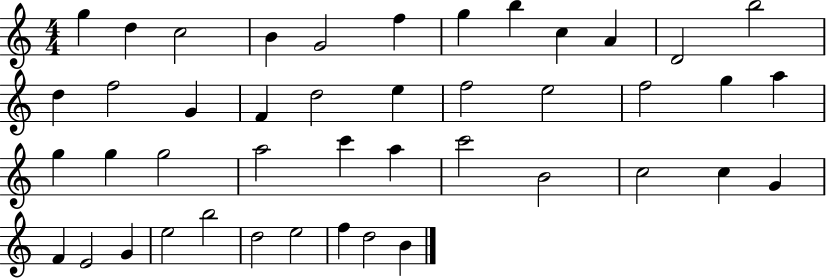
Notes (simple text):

G5/q D5/q C5/h B4/q G4/h F5/q G5/q B5/q C5/q A4/q D4/h B5/h D5/q F5/h G4/q F4/q D5/h E5/q F5/h E5/h F5/h G5/q A5/q G5/q G5/q G5/h A5/h C6/q A5/q C6/h B4/h C5/h C5/q G4/q F4/q E4/h G4/q E5/h B5/h D5/h E5/h F5/q D5/h B4/q